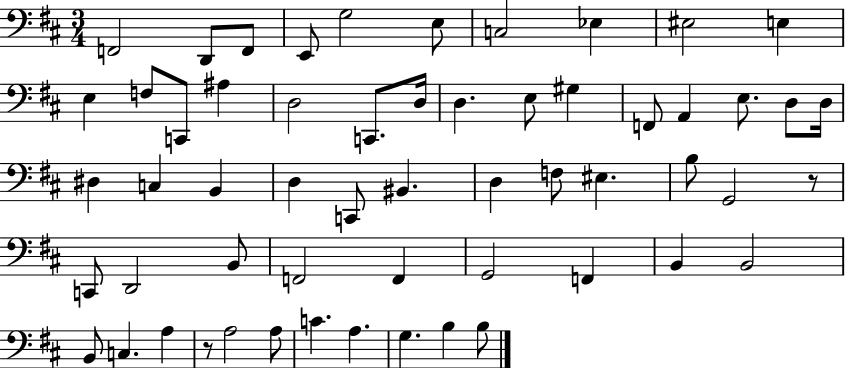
F2/h D2/e F2/e E2/e G3/h E3/e C3/h Eb3/q E#3/h E3/q E3/q F3/e C2/e A#3/q D3/h C2/e. D3/s D3/q. E3/e G#3/q F2/e A2/q E3/e. D3/e D3/s D#3/q C3/q B2/q D3/q C2/e B#2/q. D3/q F3/e E#3/q. B3/e G2/h R/e C2/e D2/h B2/e F2/h F2/q G2/h F2/q B2/q B2/h B2/e C3/q. A3/q R/e A3/h A3/e C4/q. A3/q. G3/q. B3/q B3/e